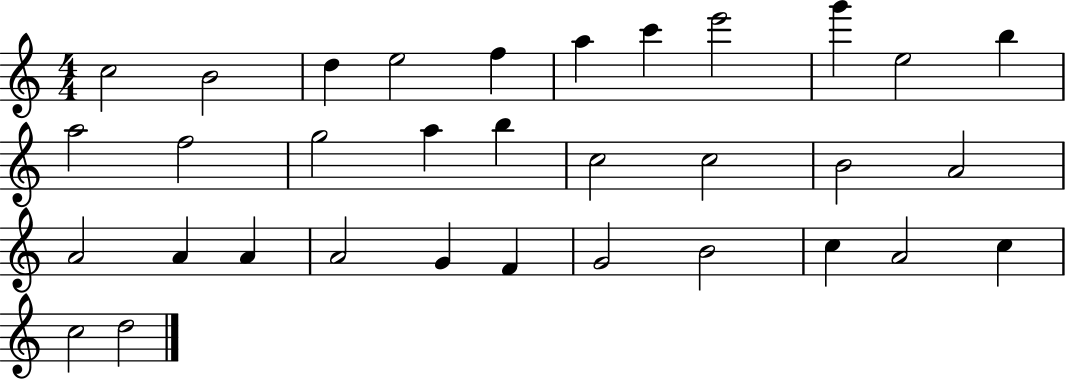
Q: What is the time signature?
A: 4/4